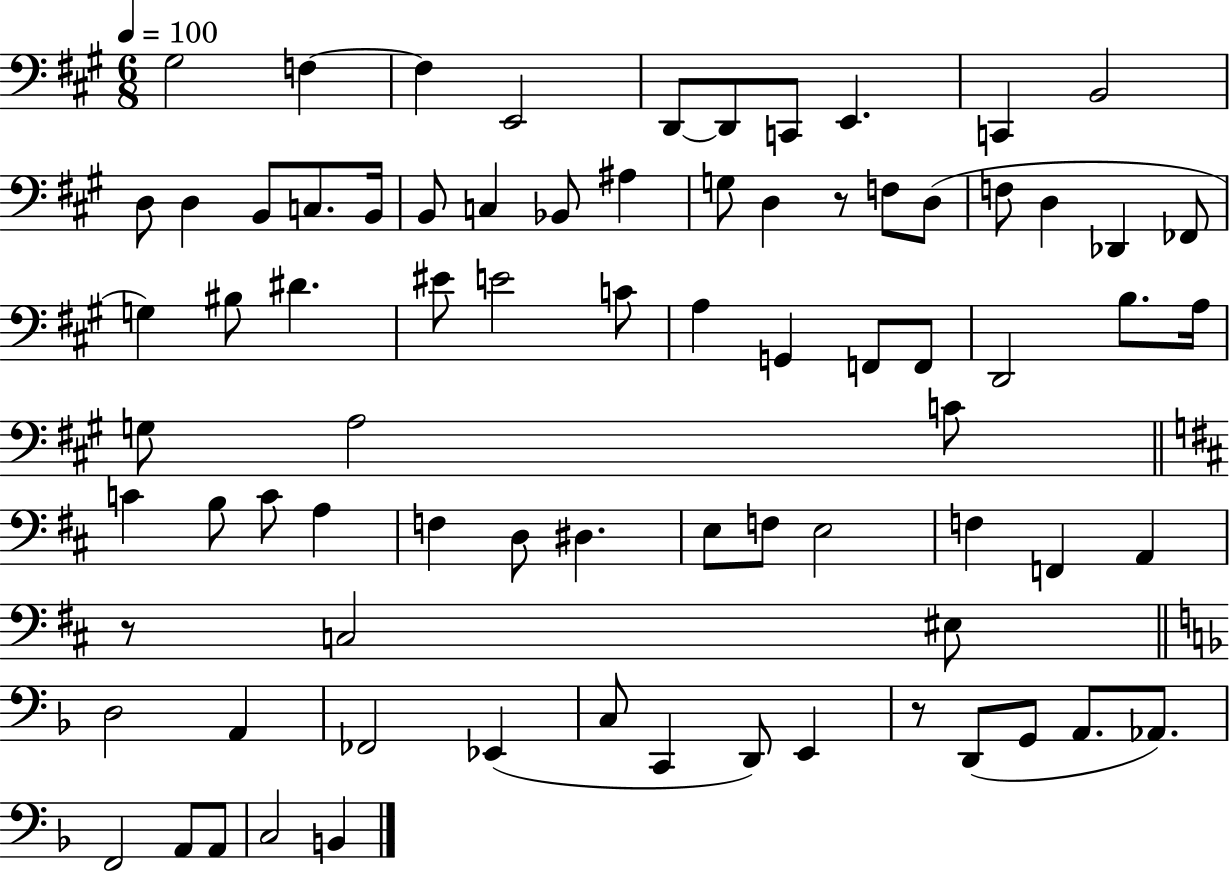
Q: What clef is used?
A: bass